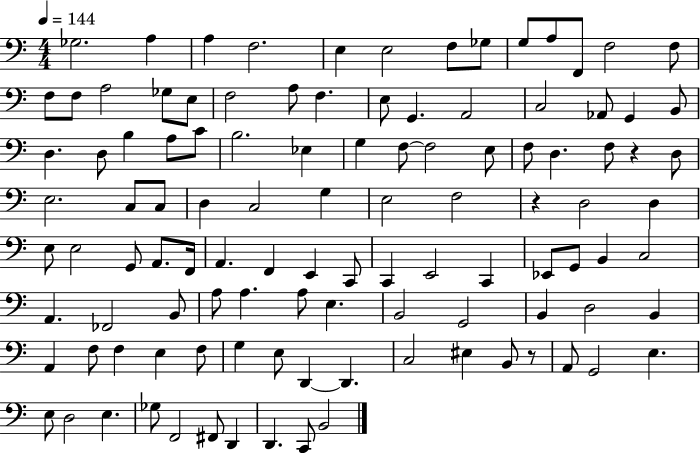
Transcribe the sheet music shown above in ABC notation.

X:1
T:
M:4/4
L:1/8
Q:1/4=144
K:C clef=bass
_G,6 A,2 | A,2 F,6 | E,2 E,4 F, _G, | G, A, F,, F,4 F, |
F, F, A,4 _G, E, | F,4 A, F,3 | E, G,,3 A,,4 | C,4 _A,, G,,2 B,, |
D,3 D, B,2 A, C | B,6 _E,2 | G,2 F,- F,4 E, | F, D,3 F, z2 D, |
E,6 C, C, | D,2 C,4 G,2 | E,4 F,4 | z2 D,4 D,2 |
E, E,4 G,, A,,3/2 F,,/2 | A,,3 F,,2 E,,2 C,, | C,,2 E,,4 C,,2 | _E,, G,, B,,2 C,4 |
A,,3 _F,,4 B,, | A, A,3 A, E,3 | B,,4 G,,4 | B,,2 D,4 B,,2 |
A,,2 F, F,2 E,2 F, | G,2 E, D,,2- D,,3 | C,4 ^E,2 B,, z | A,, G,,4 E,3 |
E, D,4 E,3 | _G, F,,4 ^F,, D,,2 | D,,3 C,, B,,4 |]